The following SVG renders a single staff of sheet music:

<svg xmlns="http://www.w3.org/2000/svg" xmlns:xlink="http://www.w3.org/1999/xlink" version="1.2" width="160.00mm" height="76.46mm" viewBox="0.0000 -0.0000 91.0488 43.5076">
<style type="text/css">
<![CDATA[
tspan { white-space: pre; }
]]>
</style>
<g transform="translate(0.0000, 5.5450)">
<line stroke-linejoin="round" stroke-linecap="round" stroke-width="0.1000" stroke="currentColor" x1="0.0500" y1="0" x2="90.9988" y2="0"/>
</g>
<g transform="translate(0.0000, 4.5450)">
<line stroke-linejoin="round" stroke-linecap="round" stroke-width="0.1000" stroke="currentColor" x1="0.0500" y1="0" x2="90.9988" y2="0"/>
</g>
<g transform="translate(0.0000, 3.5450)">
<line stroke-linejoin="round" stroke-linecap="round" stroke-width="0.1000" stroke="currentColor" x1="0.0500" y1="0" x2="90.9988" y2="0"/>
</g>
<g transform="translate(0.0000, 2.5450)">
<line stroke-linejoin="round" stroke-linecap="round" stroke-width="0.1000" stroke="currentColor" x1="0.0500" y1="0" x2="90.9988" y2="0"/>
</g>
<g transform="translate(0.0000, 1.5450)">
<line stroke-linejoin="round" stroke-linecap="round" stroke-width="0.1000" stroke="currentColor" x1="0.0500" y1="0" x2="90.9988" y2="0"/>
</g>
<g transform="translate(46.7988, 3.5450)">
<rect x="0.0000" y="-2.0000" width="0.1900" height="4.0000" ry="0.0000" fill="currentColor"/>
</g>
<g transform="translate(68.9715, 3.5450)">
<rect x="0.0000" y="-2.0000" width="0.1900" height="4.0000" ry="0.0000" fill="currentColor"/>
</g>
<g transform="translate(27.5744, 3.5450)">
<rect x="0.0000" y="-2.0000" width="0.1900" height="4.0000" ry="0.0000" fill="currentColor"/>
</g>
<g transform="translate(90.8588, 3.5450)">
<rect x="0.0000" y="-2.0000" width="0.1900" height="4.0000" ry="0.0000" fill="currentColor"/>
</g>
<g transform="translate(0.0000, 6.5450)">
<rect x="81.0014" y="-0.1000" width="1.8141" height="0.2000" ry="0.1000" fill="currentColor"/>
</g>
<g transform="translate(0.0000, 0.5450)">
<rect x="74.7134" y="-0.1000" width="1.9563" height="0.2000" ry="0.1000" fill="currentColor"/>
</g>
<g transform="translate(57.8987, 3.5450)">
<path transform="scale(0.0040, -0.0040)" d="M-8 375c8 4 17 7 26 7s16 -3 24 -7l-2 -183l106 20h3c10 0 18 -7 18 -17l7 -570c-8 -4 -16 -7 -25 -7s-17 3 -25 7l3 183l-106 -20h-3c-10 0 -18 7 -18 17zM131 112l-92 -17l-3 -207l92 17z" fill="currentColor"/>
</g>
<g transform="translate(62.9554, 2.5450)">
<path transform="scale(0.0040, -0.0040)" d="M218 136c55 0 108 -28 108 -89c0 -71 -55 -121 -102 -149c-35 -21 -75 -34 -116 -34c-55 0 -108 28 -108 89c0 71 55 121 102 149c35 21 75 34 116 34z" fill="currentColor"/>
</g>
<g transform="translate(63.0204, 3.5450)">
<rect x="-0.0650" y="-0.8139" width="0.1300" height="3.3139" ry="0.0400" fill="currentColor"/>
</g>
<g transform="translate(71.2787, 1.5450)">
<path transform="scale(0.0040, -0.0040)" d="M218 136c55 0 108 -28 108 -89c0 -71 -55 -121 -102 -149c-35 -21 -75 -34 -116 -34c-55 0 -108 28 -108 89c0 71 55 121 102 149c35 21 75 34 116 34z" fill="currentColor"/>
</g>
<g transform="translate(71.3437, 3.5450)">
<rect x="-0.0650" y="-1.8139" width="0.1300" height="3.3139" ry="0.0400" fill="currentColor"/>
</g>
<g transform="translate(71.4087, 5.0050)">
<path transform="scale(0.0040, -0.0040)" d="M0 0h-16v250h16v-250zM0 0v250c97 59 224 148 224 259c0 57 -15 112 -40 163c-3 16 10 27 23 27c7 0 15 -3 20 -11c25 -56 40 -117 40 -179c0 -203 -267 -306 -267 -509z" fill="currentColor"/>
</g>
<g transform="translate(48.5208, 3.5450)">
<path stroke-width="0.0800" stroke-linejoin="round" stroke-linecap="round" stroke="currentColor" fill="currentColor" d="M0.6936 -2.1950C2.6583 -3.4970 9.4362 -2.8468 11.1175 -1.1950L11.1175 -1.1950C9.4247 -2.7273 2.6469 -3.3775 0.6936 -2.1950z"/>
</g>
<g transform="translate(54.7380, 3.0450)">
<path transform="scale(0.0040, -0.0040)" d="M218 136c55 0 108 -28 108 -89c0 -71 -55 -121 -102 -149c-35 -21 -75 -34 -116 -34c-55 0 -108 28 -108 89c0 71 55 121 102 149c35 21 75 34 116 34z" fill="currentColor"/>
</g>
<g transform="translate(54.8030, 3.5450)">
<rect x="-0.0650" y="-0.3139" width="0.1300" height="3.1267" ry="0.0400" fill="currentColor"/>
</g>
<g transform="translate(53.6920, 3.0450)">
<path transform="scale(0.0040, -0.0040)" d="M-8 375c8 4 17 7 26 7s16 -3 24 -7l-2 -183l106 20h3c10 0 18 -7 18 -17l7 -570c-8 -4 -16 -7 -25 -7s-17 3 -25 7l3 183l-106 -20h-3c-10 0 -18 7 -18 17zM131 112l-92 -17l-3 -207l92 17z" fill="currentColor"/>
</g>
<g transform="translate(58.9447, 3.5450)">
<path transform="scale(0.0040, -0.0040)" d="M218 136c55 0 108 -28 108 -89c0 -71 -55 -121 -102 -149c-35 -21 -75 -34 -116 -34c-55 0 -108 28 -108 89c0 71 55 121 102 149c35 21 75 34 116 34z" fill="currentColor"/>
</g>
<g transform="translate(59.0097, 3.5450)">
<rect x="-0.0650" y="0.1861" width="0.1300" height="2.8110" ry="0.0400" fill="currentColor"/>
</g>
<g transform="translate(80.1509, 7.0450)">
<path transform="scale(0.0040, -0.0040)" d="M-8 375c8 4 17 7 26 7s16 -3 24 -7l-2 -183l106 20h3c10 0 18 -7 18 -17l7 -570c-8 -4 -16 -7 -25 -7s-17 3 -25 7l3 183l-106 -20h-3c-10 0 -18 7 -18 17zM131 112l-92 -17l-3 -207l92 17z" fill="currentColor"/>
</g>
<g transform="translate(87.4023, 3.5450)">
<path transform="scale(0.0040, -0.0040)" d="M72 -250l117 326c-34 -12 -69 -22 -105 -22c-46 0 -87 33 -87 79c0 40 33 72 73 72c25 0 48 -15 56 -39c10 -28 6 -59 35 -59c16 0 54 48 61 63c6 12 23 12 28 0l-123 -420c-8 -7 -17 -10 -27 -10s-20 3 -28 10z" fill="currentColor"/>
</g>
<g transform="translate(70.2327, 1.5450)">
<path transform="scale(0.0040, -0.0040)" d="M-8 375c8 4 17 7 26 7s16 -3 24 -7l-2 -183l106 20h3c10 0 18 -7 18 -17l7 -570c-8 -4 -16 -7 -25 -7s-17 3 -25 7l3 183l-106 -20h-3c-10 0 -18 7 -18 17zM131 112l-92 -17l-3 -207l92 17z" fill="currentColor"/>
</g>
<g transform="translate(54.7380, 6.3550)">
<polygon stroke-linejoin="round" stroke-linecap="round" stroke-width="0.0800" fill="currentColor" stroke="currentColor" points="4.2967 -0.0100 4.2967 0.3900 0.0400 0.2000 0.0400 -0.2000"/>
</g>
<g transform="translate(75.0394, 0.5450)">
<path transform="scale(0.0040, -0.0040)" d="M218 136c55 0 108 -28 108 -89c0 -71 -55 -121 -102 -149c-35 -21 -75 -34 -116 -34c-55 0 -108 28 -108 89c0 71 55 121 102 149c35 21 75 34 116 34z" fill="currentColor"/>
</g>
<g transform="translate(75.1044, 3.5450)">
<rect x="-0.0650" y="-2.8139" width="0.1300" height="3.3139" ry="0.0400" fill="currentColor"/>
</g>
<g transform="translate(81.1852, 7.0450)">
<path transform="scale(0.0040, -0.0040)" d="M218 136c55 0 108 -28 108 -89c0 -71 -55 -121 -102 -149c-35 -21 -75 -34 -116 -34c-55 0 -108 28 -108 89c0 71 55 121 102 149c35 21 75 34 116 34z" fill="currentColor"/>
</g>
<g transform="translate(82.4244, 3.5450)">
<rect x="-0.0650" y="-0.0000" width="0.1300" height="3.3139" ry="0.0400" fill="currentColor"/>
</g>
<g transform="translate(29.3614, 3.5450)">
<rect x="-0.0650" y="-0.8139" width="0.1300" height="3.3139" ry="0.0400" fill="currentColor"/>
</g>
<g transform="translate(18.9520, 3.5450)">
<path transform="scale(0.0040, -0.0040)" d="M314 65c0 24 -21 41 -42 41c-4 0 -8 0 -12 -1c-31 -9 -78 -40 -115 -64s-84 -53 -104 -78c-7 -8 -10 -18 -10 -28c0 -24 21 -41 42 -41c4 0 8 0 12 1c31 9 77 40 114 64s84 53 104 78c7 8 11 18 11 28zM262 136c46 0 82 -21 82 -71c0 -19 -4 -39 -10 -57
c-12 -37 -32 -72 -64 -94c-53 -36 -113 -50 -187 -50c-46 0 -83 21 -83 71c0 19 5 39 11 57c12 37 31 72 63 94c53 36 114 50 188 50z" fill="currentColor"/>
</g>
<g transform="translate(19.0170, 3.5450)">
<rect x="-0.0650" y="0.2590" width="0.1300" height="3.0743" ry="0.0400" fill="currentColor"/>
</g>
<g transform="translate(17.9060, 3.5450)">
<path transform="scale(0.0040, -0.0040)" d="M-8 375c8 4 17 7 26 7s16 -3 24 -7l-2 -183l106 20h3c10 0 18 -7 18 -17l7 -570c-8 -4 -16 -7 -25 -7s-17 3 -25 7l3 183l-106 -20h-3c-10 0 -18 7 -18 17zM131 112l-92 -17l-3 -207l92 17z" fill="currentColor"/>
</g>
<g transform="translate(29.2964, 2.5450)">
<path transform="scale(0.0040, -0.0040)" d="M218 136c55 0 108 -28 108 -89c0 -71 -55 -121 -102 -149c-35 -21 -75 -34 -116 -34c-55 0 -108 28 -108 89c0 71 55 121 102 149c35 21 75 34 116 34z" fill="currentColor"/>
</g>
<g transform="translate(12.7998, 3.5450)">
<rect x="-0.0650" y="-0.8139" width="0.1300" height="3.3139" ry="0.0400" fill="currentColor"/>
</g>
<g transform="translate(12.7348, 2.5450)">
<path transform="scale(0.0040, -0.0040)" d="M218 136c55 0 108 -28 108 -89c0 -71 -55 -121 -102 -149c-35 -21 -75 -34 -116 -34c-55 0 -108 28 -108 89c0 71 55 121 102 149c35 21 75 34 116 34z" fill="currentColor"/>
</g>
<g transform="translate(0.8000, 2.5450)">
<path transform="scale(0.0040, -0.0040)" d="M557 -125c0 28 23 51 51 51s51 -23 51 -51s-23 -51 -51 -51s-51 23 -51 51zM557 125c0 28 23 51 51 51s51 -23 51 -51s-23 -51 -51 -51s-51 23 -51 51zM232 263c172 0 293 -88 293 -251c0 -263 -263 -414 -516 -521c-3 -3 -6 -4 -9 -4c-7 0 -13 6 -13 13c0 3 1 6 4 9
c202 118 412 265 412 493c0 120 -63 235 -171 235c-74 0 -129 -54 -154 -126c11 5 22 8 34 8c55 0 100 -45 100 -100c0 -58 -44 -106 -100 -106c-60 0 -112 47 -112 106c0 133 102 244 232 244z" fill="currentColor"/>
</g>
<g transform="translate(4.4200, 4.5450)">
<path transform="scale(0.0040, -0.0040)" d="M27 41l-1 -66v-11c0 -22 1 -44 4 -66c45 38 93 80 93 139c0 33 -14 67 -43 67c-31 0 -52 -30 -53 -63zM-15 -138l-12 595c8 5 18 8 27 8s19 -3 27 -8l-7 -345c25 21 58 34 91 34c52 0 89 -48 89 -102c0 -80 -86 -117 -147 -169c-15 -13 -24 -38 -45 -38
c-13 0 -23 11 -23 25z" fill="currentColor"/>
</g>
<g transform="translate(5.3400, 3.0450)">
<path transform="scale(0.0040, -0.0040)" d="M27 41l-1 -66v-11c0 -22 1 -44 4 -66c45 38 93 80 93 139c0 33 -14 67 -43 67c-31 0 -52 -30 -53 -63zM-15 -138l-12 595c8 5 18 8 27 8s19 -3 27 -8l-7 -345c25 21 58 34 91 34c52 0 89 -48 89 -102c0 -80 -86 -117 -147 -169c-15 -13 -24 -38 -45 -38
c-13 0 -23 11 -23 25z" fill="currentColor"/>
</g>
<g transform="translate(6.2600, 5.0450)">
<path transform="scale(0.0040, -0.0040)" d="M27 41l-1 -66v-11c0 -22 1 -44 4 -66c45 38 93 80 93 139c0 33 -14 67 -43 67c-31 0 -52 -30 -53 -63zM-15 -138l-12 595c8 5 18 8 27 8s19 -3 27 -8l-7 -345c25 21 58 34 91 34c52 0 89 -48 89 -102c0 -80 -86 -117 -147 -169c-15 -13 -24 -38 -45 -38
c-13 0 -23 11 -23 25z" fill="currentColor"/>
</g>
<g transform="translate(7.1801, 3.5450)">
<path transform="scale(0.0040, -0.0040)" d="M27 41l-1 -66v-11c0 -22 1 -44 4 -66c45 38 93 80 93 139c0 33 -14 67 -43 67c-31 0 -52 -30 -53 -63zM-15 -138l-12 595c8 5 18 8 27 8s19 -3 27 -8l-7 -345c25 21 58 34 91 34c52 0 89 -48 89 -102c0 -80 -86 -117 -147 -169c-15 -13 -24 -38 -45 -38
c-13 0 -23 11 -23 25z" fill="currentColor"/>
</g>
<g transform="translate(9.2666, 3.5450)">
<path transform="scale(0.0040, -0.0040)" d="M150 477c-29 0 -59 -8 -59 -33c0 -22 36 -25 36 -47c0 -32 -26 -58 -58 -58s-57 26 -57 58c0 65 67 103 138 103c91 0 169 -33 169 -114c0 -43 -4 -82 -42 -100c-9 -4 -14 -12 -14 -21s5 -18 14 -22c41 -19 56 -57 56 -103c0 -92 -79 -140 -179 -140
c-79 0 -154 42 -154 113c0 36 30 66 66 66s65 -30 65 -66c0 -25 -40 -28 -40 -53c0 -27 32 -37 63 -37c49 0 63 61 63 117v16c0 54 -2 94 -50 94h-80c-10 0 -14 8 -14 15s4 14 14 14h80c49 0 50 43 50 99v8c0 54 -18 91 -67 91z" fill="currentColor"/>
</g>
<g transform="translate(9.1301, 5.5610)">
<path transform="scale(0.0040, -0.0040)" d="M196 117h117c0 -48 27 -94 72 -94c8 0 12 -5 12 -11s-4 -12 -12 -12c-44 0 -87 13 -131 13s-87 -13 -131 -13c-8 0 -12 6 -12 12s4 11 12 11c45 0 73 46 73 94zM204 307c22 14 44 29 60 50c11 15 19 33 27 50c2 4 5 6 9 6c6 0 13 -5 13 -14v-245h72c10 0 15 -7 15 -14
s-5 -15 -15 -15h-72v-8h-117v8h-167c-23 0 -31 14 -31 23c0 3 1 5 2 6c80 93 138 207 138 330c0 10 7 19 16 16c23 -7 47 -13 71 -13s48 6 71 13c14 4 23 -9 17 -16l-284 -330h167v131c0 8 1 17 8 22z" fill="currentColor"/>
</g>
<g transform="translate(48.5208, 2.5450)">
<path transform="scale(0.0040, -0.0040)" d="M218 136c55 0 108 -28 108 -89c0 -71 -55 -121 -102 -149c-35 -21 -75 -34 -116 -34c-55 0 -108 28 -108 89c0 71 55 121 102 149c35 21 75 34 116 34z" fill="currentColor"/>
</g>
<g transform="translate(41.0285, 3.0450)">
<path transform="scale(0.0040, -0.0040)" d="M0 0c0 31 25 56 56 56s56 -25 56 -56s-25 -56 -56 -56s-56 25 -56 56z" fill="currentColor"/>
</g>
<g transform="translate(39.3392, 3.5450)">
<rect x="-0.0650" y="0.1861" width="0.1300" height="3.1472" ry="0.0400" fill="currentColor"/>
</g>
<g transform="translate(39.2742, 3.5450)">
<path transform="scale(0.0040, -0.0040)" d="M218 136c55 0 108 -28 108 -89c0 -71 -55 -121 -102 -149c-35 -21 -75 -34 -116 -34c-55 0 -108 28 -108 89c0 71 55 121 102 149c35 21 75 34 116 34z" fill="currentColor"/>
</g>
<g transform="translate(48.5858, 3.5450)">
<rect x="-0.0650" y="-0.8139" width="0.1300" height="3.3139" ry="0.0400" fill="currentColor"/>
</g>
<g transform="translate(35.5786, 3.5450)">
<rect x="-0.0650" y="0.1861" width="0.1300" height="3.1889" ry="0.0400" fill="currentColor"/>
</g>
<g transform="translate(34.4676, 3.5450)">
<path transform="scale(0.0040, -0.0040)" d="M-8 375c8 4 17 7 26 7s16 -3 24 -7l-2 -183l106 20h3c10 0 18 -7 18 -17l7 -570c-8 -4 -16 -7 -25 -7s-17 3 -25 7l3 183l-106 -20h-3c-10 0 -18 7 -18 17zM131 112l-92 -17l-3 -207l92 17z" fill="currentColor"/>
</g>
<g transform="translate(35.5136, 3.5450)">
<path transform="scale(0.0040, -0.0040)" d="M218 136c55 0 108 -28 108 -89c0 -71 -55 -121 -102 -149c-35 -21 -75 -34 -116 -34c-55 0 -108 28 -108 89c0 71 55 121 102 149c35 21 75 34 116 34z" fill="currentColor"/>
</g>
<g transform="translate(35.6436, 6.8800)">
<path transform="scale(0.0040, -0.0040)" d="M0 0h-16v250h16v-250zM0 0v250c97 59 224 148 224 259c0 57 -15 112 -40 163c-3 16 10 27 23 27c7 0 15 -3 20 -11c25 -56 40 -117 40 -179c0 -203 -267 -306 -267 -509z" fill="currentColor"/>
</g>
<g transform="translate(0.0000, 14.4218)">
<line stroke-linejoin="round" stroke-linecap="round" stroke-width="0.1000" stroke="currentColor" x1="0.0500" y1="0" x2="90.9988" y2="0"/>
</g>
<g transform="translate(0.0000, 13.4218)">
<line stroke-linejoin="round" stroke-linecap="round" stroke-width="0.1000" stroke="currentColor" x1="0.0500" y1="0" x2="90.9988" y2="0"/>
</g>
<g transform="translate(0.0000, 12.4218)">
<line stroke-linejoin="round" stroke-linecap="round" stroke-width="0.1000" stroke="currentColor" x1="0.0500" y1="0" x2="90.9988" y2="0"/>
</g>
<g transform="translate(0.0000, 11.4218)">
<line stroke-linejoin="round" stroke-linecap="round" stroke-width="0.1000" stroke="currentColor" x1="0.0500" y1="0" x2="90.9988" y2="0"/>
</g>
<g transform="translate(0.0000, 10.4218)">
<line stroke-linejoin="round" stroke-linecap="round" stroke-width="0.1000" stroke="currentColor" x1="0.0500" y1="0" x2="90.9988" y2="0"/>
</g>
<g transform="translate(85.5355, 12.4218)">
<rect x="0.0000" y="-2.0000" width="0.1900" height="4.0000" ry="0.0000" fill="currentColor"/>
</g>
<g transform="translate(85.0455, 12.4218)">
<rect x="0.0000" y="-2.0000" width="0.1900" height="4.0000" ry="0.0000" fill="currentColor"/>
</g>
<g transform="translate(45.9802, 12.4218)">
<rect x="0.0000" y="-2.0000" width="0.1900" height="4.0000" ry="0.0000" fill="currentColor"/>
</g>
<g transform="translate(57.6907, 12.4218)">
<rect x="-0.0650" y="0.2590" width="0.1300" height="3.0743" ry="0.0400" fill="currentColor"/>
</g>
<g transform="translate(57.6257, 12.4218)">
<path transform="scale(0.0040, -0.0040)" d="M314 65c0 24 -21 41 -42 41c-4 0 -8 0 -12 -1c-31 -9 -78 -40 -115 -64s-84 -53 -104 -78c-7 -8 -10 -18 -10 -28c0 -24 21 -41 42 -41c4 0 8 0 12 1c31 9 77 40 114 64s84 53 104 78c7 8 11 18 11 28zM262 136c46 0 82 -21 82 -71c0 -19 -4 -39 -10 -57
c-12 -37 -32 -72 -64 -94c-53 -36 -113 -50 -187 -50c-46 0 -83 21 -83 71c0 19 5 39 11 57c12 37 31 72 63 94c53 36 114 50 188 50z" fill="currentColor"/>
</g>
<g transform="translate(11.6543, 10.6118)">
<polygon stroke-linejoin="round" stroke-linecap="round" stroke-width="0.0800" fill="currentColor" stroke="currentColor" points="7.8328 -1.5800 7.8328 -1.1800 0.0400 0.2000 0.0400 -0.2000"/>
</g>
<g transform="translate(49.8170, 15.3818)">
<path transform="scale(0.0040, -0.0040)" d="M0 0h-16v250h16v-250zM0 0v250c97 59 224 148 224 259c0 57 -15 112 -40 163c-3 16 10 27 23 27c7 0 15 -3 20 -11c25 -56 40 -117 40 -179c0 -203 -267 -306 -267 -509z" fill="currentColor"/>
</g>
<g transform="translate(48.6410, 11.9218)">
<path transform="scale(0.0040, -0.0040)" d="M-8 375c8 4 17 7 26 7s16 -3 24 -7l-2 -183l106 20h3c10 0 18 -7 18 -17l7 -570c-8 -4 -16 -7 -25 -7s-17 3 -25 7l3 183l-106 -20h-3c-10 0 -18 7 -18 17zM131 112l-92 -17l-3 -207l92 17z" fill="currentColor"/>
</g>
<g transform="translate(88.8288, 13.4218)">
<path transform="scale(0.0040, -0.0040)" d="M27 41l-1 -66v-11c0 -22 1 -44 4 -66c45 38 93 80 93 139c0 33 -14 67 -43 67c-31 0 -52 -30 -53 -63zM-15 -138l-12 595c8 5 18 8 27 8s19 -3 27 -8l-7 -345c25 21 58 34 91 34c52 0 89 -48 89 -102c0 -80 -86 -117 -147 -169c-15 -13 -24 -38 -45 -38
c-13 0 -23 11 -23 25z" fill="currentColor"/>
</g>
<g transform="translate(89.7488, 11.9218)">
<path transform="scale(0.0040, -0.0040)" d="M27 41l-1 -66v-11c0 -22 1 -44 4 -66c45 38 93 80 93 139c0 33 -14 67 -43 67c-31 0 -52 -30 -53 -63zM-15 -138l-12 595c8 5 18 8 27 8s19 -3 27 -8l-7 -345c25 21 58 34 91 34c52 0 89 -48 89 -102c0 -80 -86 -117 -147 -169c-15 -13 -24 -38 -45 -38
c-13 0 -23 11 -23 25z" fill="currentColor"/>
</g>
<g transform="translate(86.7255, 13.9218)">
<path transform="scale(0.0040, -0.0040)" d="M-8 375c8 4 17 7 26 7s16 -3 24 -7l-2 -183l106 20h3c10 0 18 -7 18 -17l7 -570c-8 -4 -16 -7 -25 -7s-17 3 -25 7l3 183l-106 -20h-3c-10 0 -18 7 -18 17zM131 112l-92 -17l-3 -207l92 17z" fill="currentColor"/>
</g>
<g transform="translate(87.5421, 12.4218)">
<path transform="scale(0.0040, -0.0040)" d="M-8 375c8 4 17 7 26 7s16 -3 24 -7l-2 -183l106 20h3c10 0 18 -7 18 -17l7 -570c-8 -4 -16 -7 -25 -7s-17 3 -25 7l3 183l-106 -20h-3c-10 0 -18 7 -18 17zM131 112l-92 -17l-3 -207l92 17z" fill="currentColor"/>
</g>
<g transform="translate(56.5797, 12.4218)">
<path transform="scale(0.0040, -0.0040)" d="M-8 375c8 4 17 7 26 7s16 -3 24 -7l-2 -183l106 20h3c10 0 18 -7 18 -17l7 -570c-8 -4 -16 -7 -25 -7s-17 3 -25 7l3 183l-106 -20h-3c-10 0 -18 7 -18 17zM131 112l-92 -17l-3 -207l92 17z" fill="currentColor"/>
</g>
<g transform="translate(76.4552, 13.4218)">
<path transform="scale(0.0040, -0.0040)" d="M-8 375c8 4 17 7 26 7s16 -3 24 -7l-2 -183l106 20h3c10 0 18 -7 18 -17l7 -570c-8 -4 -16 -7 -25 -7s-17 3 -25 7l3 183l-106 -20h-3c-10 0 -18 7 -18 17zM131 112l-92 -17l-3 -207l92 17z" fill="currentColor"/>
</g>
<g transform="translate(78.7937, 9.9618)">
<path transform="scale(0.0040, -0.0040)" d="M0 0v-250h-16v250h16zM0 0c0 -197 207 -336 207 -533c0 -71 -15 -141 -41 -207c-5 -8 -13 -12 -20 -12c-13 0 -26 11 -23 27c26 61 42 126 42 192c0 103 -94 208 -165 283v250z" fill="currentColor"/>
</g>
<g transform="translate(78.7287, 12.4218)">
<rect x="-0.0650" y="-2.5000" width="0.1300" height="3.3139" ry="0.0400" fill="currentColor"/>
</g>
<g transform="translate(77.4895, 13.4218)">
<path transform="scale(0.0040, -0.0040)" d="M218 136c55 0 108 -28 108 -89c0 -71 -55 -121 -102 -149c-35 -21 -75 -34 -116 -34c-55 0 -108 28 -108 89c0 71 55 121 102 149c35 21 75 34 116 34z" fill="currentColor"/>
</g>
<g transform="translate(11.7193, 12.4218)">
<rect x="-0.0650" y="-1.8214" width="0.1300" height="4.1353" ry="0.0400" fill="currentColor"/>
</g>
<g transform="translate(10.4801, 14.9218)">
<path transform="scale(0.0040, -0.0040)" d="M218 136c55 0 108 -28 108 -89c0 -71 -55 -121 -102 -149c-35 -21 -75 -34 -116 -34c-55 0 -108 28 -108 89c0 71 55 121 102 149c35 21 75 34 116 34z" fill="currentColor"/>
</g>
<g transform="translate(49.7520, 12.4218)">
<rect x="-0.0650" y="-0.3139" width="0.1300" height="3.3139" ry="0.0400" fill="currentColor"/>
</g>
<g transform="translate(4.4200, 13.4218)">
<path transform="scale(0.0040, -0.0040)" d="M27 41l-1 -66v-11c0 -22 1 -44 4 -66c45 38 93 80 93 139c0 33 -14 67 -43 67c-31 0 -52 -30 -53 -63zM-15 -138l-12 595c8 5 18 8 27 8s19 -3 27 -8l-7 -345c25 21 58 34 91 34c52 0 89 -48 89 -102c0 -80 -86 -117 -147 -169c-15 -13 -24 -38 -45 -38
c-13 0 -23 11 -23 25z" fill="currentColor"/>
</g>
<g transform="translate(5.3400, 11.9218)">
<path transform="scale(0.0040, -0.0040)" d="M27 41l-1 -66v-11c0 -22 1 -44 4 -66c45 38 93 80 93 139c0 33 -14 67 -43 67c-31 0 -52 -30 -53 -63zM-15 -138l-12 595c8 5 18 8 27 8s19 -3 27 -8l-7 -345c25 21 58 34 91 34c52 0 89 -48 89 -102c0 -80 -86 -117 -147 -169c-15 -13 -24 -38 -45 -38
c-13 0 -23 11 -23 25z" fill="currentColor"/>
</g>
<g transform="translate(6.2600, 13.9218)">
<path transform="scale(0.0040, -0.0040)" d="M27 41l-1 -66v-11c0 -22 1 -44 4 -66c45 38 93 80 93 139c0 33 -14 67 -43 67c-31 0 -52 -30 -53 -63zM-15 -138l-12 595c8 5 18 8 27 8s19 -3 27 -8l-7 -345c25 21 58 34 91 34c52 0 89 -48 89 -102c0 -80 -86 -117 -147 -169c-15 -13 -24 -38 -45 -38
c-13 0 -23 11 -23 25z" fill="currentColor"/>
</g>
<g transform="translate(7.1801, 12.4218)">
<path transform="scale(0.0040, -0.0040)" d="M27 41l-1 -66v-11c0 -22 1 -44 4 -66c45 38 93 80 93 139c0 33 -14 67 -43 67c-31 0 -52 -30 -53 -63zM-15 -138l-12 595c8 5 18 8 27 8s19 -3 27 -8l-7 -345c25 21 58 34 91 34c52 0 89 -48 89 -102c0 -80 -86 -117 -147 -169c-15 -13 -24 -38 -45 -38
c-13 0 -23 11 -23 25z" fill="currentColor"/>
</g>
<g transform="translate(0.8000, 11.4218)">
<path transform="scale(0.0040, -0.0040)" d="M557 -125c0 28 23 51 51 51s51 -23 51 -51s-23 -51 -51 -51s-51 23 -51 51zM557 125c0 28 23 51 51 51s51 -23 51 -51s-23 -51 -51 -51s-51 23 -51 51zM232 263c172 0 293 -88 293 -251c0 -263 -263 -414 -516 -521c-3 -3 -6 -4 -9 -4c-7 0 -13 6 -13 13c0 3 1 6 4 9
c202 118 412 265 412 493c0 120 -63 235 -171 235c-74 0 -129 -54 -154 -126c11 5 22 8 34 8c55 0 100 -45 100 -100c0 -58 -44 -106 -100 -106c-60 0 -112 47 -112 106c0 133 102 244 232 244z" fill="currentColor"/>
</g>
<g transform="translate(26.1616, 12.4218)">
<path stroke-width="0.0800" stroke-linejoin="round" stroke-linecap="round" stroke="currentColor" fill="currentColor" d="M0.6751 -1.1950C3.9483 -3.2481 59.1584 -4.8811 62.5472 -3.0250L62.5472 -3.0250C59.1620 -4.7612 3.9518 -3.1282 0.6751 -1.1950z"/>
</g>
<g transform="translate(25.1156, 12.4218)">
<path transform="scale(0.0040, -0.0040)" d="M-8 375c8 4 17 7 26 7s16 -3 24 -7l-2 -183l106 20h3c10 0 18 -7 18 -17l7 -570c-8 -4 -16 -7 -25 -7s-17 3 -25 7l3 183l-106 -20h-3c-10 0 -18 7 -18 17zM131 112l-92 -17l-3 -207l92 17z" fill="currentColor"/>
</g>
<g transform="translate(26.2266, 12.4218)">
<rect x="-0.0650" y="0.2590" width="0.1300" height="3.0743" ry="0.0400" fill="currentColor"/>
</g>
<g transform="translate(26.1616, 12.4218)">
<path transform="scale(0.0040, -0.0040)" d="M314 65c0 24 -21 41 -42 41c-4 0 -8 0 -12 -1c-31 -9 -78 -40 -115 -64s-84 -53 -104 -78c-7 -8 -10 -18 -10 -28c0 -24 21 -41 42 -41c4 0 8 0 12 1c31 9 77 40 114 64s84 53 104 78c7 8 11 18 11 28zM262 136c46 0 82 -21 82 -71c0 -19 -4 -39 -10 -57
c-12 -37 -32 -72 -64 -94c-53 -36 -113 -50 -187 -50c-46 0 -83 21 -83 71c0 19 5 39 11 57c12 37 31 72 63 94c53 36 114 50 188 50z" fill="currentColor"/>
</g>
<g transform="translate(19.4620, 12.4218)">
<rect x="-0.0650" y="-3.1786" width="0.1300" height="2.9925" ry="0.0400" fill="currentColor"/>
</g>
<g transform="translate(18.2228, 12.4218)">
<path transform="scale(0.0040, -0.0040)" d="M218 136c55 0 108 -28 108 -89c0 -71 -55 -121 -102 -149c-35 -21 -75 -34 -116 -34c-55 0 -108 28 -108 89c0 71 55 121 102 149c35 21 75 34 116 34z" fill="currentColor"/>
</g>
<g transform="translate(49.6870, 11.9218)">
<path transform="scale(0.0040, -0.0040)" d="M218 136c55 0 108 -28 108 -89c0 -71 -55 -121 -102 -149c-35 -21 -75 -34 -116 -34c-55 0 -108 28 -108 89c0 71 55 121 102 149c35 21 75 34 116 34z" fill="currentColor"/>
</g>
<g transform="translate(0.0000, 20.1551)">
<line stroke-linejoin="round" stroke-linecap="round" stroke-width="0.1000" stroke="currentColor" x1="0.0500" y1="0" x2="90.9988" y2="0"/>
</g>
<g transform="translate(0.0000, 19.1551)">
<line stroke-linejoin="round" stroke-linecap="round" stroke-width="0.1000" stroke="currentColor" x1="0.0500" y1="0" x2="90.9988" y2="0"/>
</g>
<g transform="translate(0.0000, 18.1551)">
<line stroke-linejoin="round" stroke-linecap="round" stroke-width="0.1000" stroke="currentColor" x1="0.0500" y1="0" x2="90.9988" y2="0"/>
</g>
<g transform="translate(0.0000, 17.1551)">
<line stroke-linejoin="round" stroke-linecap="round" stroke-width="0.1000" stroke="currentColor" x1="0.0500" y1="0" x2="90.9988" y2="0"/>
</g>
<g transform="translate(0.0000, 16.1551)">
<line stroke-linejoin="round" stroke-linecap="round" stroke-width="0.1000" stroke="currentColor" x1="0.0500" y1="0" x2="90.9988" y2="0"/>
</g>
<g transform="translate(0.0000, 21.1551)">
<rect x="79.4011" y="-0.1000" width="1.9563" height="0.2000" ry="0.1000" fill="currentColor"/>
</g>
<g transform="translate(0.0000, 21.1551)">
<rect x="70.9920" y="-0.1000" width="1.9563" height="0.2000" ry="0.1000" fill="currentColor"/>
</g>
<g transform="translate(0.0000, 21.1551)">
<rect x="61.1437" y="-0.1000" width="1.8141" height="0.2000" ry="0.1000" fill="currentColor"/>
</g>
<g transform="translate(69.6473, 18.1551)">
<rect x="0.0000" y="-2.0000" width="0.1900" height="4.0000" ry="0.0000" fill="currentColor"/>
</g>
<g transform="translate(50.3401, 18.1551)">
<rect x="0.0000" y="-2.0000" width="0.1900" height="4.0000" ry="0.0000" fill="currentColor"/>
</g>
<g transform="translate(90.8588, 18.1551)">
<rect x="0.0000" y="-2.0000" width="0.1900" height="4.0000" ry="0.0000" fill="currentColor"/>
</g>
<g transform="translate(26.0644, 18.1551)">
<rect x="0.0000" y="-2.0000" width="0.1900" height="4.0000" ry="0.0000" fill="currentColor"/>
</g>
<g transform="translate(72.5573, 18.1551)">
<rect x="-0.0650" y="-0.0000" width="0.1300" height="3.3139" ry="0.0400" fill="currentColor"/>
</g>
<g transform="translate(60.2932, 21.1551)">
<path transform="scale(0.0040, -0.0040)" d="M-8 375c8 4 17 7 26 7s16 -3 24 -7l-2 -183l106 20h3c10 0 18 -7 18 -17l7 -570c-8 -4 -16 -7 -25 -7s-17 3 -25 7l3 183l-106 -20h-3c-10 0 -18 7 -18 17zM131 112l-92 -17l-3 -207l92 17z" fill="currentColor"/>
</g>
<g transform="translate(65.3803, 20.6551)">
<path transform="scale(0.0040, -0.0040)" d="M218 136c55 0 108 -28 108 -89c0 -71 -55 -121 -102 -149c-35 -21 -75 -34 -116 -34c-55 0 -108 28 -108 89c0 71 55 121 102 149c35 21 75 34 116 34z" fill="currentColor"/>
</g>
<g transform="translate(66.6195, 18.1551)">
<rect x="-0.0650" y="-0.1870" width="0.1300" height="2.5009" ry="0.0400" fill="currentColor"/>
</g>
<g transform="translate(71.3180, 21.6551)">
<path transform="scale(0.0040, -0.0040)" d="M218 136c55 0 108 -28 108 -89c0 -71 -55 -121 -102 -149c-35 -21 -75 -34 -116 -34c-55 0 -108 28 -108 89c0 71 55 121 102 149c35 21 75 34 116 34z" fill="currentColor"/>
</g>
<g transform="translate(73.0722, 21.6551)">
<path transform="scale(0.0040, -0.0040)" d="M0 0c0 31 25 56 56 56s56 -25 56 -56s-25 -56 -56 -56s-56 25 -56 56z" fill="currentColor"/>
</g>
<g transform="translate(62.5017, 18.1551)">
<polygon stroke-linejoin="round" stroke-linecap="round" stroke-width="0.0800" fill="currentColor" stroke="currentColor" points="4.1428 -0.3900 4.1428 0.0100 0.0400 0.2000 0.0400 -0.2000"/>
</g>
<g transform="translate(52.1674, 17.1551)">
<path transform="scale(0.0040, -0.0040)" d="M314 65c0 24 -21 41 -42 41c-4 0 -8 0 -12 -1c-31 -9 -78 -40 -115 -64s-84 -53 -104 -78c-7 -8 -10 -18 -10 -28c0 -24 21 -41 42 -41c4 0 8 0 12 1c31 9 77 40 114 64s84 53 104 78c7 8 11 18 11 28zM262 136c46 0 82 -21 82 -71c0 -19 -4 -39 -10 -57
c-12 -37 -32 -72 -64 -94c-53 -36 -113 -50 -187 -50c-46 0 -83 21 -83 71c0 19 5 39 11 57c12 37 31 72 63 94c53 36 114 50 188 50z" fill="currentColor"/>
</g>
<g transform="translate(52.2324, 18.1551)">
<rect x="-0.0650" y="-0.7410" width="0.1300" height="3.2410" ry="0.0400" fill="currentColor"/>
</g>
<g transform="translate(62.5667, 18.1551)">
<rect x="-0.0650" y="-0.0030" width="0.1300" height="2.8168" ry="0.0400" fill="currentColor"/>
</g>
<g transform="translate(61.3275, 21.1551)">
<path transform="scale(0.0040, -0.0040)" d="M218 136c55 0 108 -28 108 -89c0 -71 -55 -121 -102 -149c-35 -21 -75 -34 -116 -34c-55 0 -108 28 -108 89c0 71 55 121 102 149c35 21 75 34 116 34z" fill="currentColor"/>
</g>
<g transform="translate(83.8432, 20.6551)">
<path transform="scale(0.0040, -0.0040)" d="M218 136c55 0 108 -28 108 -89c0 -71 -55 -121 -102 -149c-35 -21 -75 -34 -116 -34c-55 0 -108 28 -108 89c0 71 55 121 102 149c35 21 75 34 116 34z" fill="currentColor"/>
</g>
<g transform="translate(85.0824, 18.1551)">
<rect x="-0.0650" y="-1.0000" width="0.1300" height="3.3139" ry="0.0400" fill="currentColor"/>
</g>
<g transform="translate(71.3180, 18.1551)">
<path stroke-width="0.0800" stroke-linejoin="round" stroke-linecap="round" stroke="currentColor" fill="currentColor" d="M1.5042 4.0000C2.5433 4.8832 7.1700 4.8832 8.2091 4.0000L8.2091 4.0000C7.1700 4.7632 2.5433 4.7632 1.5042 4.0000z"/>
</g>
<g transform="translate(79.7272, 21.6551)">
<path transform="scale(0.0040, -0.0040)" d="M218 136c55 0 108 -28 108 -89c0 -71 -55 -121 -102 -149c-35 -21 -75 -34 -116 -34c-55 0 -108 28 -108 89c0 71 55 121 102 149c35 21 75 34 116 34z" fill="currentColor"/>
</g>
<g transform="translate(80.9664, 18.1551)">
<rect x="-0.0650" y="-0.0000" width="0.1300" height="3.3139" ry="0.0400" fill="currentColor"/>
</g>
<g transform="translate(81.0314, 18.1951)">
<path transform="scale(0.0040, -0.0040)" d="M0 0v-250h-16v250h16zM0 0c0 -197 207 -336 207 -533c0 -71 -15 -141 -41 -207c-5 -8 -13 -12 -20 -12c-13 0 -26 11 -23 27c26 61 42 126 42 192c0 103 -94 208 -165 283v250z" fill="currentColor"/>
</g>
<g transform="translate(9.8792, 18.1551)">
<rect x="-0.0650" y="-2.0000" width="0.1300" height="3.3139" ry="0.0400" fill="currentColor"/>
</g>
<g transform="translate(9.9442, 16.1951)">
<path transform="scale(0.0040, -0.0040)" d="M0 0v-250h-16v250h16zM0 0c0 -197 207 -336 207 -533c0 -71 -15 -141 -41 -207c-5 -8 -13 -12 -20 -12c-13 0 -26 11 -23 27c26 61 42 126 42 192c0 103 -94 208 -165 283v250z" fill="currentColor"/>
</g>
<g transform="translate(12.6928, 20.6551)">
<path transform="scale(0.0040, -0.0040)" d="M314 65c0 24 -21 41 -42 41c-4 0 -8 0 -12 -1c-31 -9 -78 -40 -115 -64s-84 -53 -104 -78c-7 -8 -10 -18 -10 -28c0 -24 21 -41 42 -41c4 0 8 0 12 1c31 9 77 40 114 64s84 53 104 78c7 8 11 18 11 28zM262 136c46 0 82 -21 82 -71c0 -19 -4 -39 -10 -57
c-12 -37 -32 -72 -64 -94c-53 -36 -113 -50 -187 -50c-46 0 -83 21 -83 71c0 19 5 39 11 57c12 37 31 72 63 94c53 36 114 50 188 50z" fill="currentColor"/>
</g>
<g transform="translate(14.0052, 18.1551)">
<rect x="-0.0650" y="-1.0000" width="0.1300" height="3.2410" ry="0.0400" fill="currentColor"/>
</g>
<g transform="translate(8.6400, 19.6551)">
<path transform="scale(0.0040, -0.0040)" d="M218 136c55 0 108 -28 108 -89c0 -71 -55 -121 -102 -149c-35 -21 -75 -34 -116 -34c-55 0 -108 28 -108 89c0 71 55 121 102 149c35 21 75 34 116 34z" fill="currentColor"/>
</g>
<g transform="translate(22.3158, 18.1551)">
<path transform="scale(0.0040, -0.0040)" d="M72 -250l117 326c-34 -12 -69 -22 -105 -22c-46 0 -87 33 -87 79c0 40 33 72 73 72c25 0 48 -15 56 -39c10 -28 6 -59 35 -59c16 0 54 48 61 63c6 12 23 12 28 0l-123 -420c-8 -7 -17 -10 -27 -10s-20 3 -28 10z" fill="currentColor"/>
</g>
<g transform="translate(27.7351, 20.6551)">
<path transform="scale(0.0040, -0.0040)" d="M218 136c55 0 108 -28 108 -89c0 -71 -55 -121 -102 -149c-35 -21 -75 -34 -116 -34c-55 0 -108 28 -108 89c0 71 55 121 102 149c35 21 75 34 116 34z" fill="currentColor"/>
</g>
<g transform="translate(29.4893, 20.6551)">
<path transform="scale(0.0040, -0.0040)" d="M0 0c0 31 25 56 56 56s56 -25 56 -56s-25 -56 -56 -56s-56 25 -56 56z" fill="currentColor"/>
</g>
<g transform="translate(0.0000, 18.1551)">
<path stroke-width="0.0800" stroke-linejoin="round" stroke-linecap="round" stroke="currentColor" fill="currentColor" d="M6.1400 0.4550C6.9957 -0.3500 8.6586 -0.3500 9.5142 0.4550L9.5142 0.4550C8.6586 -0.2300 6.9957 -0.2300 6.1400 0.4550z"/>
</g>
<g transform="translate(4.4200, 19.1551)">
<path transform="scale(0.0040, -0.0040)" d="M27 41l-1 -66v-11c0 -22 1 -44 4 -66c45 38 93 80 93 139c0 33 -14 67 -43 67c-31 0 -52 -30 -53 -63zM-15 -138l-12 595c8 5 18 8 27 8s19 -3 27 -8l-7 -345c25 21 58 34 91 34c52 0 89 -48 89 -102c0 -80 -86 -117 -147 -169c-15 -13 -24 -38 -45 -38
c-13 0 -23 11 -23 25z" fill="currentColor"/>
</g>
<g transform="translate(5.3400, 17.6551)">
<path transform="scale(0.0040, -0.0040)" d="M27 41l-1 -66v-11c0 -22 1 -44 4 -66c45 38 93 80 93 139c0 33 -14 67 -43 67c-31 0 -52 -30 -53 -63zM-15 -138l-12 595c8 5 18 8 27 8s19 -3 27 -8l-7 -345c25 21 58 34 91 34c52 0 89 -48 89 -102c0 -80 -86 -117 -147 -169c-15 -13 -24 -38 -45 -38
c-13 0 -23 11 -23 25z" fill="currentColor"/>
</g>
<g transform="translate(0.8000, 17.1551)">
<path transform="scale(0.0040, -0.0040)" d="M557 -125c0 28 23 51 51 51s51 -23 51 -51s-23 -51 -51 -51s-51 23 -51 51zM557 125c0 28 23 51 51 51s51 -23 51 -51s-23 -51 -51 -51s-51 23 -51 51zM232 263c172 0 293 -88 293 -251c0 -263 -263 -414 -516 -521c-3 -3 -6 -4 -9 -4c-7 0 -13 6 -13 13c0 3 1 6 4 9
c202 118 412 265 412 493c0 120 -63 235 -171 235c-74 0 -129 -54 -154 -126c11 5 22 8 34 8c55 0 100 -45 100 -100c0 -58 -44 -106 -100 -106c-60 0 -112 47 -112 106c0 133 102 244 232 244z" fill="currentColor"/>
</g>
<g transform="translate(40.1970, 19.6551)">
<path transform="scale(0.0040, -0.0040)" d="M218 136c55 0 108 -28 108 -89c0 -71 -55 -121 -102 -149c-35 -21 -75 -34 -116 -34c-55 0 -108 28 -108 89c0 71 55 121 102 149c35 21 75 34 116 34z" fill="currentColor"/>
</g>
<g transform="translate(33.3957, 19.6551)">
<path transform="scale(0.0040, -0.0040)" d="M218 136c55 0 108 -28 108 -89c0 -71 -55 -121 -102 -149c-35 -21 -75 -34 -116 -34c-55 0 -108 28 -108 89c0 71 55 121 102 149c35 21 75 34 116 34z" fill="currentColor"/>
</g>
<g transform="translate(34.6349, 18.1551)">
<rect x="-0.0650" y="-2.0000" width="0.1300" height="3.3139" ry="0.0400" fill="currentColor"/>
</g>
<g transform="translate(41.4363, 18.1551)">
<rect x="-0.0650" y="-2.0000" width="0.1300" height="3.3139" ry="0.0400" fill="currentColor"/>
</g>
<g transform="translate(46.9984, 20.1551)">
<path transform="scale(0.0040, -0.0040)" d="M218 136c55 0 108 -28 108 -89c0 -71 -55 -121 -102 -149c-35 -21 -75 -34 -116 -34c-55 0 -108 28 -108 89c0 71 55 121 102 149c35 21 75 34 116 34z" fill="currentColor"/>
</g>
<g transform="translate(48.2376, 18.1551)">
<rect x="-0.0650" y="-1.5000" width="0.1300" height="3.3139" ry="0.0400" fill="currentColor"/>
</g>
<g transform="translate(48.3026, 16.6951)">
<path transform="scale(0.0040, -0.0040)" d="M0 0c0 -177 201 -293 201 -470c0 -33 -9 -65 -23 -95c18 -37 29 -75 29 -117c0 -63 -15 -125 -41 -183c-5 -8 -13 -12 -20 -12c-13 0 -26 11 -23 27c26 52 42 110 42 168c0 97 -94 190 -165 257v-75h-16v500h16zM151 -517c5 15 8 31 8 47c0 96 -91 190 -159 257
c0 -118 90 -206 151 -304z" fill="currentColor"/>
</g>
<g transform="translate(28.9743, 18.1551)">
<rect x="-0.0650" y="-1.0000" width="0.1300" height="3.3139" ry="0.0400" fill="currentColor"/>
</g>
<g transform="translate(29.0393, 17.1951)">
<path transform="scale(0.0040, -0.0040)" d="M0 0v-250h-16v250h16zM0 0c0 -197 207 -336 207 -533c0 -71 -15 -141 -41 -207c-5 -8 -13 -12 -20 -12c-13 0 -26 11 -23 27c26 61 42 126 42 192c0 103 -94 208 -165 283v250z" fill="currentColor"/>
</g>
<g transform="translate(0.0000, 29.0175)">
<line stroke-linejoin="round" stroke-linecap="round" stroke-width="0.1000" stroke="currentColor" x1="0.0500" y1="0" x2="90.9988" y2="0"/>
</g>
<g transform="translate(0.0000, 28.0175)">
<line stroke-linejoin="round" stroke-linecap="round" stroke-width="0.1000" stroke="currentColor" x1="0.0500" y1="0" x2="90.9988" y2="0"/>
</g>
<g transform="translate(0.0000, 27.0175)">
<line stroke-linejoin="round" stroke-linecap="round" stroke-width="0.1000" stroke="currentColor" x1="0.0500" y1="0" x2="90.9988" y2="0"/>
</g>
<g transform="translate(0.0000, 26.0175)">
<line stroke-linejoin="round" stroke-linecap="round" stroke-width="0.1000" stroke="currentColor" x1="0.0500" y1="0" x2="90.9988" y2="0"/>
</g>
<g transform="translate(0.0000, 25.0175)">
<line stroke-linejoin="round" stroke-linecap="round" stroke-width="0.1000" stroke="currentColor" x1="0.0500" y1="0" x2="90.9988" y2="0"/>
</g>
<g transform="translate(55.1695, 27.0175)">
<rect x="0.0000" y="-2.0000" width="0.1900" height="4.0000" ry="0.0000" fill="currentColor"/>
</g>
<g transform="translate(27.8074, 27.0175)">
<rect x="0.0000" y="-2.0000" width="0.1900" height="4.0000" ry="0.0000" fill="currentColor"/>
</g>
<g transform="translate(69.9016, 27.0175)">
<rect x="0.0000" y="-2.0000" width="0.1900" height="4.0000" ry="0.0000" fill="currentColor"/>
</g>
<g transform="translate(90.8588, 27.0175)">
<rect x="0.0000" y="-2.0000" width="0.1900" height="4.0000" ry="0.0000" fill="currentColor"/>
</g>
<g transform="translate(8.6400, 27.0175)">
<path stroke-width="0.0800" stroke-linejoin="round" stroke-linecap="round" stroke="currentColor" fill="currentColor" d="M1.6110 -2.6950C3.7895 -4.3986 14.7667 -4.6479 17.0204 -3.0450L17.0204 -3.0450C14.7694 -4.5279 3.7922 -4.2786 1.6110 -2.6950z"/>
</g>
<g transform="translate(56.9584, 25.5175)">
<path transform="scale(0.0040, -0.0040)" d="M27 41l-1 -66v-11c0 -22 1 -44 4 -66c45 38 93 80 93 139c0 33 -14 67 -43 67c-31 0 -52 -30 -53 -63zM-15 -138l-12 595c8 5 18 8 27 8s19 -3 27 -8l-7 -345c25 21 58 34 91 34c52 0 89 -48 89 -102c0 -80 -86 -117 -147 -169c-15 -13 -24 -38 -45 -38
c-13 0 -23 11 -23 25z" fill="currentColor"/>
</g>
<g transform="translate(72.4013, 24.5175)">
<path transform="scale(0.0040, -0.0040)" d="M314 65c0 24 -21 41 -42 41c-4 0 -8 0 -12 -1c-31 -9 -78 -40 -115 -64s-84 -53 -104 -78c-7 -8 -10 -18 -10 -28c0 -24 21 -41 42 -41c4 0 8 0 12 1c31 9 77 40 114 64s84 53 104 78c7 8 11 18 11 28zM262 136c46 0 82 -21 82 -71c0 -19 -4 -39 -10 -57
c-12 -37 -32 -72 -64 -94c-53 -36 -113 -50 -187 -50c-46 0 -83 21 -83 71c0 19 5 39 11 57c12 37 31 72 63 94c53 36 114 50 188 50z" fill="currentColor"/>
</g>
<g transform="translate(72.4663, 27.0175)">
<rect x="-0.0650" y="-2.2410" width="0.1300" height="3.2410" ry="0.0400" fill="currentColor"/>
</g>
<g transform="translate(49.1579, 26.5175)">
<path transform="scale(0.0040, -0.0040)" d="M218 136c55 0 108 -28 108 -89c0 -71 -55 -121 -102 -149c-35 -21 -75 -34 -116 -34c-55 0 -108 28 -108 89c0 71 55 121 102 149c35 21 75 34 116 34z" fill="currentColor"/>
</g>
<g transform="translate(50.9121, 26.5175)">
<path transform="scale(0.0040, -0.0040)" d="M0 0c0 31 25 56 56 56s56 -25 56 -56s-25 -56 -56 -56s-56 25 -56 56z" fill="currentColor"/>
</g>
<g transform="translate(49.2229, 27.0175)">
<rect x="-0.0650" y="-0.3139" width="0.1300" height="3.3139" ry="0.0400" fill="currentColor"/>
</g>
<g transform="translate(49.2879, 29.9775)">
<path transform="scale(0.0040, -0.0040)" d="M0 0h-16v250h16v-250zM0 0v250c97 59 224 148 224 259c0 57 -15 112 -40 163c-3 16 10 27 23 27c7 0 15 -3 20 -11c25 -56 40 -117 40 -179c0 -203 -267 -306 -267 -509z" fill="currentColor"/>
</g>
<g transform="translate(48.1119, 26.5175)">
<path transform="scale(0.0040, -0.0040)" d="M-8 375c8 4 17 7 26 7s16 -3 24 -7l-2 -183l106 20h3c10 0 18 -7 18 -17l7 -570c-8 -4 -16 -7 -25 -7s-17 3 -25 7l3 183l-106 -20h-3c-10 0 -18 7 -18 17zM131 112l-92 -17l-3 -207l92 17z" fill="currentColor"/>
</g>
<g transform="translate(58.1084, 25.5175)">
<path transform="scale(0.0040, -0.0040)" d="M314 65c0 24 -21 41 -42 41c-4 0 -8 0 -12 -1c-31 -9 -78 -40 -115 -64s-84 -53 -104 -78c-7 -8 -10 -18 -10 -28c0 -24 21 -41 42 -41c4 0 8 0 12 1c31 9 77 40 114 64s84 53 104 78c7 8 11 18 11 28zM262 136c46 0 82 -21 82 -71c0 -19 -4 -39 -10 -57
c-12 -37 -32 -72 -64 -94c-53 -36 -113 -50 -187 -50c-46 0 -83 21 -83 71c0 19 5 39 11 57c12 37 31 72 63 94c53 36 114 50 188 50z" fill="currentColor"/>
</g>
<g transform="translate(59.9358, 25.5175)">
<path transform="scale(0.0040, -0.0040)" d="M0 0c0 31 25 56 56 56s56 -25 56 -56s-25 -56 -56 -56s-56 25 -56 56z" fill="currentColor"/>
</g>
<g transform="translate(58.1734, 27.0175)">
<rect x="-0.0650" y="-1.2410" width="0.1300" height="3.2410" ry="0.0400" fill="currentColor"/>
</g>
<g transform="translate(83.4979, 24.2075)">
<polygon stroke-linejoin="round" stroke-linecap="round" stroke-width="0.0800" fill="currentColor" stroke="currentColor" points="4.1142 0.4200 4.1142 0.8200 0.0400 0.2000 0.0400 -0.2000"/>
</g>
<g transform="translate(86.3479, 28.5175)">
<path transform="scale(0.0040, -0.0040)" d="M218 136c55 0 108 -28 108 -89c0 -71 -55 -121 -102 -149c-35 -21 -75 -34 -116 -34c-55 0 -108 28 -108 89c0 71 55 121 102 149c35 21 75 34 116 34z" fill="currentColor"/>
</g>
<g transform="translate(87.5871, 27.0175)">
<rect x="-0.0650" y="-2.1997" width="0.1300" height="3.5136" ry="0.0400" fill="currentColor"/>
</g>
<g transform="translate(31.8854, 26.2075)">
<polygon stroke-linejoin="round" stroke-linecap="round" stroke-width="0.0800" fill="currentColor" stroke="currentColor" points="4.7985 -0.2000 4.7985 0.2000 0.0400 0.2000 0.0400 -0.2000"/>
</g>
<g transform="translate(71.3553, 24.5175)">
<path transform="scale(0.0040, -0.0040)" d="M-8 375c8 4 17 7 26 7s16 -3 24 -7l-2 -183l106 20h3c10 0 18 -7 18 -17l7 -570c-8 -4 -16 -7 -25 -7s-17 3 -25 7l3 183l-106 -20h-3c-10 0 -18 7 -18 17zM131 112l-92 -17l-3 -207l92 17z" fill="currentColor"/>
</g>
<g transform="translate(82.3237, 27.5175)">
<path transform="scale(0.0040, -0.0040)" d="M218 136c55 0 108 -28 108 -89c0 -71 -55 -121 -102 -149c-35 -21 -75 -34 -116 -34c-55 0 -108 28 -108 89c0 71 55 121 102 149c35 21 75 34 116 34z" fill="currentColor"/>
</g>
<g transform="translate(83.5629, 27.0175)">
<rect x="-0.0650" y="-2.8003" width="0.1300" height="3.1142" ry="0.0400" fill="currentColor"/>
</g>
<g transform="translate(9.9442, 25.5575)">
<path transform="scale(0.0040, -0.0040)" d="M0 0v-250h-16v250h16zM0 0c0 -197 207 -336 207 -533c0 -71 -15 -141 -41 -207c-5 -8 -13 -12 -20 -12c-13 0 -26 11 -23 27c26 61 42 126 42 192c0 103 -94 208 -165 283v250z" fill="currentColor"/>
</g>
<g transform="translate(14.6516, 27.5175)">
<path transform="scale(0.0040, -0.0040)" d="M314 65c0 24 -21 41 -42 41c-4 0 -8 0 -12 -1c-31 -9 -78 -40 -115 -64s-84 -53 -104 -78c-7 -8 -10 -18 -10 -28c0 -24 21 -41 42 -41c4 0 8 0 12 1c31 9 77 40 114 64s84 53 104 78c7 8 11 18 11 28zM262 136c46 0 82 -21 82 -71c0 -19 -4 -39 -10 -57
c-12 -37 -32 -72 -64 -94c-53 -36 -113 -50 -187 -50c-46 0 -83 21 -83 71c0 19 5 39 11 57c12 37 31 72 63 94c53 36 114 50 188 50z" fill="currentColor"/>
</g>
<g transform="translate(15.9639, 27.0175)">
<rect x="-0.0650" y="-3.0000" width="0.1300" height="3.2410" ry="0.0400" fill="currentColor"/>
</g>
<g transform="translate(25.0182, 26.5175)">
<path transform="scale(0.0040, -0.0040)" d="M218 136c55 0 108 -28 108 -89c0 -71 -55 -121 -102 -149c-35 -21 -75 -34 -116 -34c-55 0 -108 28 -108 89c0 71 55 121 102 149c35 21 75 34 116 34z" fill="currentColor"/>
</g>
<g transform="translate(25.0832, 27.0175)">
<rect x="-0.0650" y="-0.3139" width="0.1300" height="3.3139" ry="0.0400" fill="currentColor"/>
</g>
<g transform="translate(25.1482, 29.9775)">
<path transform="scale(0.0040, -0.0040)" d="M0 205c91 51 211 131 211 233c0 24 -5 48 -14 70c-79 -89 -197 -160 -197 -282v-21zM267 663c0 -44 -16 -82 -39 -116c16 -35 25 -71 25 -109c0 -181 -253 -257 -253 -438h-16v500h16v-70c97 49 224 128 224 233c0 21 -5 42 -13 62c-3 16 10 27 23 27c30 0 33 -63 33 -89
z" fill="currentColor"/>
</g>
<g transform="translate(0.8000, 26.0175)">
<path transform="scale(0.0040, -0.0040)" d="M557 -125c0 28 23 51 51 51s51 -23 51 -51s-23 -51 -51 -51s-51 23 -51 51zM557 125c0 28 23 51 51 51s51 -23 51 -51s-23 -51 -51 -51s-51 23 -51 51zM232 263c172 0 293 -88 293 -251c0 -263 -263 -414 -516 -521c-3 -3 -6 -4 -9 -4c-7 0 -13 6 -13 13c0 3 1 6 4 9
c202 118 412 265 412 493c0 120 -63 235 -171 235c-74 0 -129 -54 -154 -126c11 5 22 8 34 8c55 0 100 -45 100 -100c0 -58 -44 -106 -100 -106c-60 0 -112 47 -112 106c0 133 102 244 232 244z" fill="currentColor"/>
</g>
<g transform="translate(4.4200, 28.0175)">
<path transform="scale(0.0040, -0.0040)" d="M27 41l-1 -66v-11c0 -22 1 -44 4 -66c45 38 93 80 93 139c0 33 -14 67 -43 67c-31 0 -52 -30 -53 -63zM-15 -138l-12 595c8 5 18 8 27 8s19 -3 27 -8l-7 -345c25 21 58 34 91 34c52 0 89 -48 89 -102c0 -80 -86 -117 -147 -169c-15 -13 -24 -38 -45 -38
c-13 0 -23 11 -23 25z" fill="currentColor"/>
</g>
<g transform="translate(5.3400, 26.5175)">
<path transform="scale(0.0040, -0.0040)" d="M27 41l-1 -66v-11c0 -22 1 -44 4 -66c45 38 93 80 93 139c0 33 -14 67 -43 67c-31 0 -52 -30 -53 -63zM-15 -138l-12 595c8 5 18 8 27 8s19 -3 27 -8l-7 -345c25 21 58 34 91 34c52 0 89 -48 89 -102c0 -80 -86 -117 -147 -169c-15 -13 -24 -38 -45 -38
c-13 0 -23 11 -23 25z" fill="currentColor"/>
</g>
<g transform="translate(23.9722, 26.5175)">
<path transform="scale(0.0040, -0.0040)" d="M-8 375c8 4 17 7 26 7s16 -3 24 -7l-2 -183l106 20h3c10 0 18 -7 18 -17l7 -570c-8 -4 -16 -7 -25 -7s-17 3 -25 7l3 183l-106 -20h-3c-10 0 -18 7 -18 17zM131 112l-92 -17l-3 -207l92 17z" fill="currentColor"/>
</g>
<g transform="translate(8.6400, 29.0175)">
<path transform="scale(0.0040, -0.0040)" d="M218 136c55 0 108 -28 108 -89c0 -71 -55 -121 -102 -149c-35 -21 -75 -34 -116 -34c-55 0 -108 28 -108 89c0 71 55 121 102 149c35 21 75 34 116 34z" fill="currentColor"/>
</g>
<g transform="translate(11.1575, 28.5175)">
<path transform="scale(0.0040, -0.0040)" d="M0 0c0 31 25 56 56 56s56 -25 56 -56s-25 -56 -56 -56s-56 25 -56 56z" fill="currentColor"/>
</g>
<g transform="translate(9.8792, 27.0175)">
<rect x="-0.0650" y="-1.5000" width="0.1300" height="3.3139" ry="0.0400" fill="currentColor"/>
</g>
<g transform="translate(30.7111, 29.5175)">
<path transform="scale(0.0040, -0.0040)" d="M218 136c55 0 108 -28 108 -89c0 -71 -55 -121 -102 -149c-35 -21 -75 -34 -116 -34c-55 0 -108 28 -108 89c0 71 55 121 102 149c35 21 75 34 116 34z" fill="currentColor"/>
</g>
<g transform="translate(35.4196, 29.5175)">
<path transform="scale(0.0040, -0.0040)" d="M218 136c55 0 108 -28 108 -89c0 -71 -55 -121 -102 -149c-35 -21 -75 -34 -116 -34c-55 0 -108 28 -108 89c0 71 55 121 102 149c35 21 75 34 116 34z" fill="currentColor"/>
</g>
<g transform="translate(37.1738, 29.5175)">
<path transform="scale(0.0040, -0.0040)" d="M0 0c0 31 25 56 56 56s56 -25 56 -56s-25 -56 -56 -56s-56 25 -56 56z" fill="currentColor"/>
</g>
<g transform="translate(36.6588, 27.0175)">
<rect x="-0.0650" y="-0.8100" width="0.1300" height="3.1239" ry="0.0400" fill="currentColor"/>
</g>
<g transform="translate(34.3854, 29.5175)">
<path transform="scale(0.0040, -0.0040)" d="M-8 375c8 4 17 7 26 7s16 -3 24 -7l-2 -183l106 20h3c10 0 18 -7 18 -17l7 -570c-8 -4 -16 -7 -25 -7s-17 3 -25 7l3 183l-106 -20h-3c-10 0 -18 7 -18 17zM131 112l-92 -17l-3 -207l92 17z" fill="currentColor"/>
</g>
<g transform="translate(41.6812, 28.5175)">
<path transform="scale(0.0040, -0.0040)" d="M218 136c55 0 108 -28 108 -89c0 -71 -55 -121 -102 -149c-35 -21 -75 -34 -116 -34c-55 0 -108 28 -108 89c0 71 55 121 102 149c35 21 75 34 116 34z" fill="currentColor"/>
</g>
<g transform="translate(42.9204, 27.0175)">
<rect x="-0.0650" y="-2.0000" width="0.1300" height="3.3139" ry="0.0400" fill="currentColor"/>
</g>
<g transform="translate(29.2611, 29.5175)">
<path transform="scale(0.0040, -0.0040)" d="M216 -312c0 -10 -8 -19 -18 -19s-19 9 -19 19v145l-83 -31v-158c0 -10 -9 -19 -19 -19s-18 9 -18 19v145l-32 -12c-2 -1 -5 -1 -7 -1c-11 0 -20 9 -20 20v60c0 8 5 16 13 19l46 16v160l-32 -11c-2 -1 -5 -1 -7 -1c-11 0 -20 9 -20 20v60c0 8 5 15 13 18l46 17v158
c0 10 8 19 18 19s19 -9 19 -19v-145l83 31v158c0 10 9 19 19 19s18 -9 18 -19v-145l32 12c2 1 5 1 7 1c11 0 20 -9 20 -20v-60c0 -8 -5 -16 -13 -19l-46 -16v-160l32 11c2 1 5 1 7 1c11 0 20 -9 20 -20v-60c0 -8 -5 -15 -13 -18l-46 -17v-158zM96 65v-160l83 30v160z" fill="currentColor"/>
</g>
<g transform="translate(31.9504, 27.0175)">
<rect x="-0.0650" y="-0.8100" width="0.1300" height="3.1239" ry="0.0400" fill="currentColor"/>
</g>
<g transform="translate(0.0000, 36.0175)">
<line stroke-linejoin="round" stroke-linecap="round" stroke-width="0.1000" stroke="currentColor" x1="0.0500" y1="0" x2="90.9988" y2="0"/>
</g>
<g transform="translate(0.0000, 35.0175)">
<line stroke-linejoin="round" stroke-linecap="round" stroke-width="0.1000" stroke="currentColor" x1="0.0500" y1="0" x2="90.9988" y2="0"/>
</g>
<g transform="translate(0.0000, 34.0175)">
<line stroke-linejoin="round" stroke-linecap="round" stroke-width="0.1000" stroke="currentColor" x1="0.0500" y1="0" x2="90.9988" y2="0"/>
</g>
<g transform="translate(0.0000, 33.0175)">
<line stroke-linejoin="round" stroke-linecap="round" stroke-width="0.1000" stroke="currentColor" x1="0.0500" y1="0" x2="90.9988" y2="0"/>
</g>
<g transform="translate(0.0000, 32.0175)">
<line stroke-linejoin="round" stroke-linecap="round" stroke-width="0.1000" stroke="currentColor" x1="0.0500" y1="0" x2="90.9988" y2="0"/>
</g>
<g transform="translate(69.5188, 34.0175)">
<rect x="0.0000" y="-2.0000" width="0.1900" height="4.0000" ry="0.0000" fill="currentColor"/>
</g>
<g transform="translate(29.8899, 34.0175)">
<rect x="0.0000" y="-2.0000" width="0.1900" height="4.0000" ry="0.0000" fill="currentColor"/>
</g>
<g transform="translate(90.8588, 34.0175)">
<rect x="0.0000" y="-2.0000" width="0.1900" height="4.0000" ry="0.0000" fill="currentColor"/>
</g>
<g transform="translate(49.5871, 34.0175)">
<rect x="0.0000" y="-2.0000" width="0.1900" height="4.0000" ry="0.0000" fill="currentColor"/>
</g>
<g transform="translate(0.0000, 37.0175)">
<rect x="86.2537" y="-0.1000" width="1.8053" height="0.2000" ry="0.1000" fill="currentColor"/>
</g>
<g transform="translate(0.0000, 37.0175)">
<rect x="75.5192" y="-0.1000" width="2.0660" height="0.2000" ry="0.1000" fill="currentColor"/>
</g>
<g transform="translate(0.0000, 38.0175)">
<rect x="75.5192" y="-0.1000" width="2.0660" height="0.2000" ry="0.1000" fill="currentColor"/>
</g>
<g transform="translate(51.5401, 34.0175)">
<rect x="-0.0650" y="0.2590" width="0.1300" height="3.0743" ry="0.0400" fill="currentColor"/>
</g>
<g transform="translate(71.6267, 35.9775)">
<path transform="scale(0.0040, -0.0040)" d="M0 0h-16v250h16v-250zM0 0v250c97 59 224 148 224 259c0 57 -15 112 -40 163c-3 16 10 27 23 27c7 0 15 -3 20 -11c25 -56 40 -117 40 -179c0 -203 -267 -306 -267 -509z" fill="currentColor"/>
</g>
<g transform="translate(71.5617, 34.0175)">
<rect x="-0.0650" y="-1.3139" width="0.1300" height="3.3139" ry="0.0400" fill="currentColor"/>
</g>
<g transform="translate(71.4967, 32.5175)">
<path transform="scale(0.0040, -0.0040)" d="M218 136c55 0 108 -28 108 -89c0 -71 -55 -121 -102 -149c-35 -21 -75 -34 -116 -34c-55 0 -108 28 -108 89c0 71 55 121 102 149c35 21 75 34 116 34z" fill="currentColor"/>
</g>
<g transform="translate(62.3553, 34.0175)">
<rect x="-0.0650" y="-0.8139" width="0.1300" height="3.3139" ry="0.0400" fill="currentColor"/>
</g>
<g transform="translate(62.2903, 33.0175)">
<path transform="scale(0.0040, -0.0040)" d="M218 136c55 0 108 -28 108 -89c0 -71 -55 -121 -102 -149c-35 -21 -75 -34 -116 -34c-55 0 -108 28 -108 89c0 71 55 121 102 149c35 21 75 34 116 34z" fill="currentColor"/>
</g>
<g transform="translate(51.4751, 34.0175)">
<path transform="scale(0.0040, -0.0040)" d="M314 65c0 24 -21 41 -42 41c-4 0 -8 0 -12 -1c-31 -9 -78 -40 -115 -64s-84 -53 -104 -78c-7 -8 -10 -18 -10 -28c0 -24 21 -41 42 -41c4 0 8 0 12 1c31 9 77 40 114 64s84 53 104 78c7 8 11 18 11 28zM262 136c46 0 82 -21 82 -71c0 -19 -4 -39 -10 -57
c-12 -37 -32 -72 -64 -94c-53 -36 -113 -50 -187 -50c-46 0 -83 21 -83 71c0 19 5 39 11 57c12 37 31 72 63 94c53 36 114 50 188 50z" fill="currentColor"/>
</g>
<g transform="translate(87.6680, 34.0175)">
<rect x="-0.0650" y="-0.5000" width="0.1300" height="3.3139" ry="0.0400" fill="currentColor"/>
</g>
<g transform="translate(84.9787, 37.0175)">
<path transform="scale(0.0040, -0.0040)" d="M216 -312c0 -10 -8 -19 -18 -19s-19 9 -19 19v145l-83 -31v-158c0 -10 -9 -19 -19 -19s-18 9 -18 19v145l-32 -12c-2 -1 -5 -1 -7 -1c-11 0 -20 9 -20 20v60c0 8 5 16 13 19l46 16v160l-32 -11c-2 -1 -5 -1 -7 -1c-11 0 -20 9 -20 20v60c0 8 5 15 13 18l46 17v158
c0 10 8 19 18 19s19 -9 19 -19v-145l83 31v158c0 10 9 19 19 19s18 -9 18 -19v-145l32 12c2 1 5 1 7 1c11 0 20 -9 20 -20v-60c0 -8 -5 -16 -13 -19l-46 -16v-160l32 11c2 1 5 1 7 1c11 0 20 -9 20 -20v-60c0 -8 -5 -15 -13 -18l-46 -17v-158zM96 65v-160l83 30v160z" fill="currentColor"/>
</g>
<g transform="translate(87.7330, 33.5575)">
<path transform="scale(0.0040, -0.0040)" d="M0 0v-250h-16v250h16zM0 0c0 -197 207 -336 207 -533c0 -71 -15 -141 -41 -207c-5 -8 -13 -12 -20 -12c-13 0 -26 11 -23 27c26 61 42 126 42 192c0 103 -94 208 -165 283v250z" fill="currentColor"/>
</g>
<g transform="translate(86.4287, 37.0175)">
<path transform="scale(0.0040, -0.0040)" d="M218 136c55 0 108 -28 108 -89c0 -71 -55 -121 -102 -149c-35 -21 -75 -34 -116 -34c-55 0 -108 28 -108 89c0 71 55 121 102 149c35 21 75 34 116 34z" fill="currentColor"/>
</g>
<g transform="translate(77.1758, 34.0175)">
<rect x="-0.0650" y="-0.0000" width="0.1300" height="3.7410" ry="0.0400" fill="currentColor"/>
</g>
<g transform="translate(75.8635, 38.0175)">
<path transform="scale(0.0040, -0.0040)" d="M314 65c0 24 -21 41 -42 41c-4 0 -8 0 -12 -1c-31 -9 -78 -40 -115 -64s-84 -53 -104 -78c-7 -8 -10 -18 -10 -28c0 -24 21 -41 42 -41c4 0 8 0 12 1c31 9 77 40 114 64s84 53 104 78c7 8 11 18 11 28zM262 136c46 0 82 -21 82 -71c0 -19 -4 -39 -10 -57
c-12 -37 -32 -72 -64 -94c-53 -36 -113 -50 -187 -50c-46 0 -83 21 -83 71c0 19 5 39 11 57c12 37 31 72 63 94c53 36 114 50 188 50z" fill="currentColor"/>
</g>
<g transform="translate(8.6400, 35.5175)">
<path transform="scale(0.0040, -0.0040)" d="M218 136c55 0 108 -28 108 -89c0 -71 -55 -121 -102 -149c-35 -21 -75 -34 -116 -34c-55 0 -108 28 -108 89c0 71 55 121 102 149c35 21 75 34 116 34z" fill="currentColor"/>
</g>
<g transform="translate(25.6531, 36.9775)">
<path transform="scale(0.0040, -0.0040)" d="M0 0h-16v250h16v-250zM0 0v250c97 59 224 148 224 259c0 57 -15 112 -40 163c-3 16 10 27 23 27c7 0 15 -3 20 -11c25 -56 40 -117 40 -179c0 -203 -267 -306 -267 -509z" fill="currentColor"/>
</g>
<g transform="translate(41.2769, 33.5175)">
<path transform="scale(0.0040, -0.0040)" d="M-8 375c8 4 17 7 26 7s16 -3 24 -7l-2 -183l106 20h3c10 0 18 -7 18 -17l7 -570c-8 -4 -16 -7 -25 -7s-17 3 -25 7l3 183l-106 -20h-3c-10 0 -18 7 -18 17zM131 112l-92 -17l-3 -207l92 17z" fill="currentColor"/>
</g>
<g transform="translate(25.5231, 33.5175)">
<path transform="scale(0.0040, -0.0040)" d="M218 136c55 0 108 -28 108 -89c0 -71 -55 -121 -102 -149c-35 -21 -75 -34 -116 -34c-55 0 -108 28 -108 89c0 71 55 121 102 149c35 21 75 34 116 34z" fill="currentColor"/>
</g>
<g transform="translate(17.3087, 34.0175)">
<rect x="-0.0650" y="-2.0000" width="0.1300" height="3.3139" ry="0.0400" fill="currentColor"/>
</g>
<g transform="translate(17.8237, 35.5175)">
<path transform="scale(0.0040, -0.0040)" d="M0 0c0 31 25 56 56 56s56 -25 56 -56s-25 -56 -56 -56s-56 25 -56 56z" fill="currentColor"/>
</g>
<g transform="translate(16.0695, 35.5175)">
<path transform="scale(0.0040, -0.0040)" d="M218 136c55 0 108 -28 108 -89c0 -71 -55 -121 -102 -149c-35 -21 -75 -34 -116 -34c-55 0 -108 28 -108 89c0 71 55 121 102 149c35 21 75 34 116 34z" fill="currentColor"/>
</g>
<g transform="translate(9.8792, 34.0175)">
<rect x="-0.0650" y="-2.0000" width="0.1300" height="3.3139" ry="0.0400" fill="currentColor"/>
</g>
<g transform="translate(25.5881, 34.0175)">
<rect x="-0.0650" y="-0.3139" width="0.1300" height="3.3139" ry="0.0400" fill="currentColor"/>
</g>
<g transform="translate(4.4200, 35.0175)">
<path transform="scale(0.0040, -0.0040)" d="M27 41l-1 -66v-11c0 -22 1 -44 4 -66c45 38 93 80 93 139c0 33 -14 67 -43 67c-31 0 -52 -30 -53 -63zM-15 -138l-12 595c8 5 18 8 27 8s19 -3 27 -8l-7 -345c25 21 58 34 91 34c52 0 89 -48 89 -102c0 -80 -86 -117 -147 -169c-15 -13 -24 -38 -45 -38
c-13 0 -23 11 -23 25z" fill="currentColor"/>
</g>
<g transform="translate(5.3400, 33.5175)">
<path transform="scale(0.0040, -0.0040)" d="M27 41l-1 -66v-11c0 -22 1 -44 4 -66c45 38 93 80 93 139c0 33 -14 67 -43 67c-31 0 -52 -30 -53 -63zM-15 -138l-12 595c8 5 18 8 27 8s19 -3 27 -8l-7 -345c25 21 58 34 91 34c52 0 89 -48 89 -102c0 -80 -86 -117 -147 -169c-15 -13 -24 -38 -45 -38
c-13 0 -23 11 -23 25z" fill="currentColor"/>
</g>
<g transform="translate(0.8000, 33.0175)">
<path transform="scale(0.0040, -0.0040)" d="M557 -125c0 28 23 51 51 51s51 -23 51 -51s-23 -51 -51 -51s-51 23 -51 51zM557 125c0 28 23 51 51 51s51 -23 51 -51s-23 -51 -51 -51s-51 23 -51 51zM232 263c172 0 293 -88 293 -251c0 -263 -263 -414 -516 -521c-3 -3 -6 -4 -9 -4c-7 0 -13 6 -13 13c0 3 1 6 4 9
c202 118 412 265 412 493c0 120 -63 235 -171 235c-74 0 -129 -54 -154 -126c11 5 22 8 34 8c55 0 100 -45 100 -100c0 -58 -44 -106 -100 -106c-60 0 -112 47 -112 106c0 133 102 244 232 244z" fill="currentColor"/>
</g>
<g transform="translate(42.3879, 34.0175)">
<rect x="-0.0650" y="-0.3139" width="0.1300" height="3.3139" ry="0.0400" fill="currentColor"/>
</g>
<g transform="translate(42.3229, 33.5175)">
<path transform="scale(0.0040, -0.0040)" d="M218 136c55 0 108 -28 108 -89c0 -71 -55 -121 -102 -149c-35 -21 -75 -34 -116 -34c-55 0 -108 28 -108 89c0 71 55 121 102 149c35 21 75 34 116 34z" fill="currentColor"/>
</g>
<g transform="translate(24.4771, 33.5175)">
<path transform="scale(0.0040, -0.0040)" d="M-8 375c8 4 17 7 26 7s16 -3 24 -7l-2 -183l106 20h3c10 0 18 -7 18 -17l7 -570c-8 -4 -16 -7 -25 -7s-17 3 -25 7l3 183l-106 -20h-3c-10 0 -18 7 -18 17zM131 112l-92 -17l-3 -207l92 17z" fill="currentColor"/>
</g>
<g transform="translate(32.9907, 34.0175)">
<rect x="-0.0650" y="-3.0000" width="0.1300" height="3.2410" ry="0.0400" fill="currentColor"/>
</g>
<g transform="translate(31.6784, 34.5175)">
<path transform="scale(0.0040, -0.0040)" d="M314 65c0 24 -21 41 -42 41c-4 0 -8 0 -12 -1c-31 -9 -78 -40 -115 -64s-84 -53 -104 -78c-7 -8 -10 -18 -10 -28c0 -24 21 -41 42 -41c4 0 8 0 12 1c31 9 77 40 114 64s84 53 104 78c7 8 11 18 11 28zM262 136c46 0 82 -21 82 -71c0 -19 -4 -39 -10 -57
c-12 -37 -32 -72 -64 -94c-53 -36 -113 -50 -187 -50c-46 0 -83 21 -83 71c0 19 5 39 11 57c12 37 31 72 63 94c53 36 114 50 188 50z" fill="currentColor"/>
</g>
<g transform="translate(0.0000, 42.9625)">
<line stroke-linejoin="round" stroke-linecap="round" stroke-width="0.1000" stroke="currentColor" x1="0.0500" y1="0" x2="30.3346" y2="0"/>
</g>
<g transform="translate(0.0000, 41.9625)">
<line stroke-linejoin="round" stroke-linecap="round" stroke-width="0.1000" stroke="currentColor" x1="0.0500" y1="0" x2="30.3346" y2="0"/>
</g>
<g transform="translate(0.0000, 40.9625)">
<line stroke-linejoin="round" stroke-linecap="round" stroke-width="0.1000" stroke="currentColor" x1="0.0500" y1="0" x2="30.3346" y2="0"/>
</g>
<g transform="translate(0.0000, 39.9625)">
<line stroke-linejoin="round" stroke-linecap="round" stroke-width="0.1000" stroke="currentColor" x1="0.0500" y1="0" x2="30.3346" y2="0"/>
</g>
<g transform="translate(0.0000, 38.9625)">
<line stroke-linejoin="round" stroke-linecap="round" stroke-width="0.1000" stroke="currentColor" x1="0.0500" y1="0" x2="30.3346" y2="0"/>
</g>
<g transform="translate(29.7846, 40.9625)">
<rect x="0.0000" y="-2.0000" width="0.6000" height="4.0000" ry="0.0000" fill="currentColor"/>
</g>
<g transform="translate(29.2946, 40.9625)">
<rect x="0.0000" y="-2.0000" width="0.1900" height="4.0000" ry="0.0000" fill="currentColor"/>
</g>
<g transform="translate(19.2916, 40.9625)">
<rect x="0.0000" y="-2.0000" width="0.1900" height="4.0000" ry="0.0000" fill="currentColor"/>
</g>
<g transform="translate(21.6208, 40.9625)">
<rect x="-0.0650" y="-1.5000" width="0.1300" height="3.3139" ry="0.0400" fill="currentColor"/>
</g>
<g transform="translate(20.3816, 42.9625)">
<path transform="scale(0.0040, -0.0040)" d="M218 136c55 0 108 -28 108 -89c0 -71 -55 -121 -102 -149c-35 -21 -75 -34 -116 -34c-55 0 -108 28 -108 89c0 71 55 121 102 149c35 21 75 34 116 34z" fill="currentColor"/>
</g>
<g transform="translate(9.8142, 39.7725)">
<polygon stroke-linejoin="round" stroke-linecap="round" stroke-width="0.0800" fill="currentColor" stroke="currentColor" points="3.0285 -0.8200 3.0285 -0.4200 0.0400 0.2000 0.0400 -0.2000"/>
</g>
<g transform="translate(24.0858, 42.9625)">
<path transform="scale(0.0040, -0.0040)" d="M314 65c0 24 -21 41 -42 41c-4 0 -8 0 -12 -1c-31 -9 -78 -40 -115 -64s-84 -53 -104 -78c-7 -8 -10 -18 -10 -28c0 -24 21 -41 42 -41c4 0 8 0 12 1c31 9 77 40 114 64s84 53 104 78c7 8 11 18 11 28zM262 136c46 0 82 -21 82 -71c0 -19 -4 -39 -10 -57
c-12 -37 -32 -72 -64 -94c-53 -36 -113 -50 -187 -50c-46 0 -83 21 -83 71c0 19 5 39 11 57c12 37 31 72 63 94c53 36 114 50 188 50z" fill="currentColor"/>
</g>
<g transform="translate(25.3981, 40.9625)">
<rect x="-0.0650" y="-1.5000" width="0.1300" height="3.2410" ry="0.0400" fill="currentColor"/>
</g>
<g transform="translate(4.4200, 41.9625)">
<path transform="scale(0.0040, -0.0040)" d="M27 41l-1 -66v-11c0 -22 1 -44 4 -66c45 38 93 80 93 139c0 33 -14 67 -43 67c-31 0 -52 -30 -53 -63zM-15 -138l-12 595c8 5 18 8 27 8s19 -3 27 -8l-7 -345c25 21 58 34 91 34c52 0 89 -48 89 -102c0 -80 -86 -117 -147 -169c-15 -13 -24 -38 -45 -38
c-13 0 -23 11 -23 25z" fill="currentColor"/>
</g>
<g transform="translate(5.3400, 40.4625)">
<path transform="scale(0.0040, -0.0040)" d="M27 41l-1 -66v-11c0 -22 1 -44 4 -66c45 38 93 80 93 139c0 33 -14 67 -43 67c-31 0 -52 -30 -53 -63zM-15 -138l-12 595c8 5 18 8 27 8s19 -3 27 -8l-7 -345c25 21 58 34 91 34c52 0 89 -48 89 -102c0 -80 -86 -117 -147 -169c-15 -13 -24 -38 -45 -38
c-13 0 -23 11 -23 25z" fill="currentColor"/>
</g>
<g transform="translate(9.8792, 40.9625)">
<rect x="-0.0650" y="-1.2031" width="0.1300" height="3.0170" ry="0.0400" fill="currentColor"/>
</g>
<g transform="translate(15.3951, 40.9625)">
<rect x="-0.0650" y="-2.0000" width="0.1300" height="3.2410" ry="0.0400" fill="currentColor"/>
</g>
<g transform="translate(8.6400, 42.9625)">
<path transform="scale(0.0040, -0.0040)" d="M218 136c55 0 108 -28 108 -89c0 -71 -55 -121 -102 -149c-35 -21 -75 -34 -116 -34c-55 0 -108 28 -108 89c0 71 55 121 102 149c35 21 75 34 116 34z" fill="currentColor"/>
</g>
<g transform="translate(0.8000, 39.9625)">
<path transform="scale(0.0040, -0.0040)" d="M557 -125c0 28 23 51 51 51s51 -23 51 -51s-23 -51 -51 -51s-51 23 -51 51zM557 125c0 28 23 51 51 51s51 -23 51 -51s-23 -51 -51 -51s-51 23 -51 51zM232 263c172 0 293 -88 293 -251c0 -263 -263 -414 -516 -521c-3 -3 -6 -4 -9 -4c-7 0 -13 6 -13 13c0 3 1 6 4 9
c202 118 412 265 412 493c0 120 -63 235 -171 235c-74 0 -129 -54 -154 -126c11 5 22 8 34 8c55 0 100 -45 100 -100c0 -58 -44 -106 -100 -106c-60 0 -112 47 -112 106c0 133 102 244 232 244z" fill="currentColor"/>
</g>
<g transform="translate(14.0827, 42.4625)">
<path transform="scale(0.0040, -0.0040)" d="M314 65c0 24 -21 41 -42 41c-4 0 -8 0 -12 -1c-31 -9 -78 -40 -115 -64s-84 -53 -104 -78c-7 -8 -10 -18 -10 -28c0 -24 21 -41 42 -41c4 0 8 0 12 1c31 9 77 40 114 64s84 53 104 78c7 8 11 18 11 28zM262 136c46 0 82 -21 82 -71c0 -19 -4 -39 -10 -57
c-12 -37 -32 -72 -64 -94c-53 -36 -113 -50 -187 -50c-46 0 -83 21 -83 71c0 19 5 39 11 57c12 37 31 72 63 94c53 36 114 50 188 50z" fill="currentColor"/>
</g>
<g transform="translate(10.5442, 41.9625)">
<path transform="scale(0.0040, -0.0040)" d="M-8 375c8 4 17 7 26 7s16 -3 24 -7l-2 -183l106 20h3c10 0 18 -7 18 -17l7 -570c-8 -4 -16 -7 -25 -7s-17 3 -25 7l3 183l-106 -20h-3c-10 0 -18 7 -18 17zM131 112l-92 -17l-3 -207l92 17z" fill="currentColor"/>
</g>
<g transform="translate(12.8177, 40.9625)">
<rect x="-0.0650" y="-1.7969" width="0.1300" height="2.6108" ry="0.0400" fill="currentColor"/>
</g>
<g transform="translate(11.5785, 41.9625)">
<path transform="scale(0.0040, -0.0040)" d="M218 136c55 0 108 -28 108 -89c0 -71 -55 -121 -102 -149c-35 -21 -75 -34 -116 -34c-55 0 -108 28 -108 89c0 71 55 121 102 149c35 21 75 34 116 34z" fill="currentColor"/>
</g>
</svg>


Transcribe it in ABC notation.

X:1
T:
M:3/4
L:1/8
K:Ab clef=bass
F,2 =D,4 | F,2 =D, =D,3 | (F,2 =E, =D,) F,2 | =A, C2 =D,,2 z |
F,, D, (=D,4 | =E, =D,4 =B,, ||
K:Bb clef=bass
A,,) F,,4 z | F,,3/2 A,,2 A,,2 G,,/2 | F,4 =E,, F,, | D,,3- D,, F,,2 |
(G,,3/2 C,4 =E,/2) | ^F,, =F,,3/2 A,,2 =E,3/2 | _G,6 | =B,4 C, A,, |
A,,2 A,,3 =E, | C,4 =E,2 | D,4 F,2 | G, C,,4 ^E,, |
G,, =B,, A,,4 | G,,2 G,,4 |]